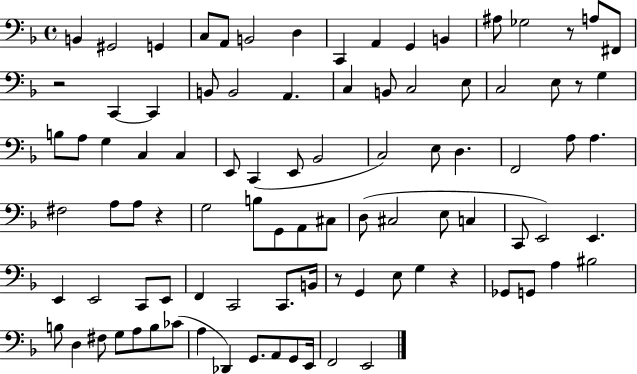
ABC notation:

X:1
T:
M:C
L:1/8
K:F clef=bass
=B,,2 ^G,,4 =G,,2 | C, A,, =B,,4 D,2 | C,,2 A,,2 G,,2 =B,,2 | ^A, _G,4 z =A, ^F,, |
z4 C,,2- C,,2 | =B,, =B,,4 A,,3 | C,2 =B,, C,4 E, | C,4 E, z G,2 |
=B, A, G,2 C,2 C,2 | E,, (C,,2 E,, B,,4 | C,4) E, D,3 | F,,4 A, A,3 |
^F,4 A, A, z2 | G,4 =B, G,, A,, ^C, | (D, ^C,4 E, =C,2 | C,, E,,4) E,,3 |
E,,2 E,,4 C,, E,, | F,,2 C,,4 C,,3/2 =B,,/2 | z G,,2 E, G,2 z2 | _G,, =G,, A,2 ^B,4 |
=B, D,2 ^F, G, A, =B, (_C | A,2 _D,,2) G,,3/2 A,, G,, E,,/2 | F,,4 E,,4 |]